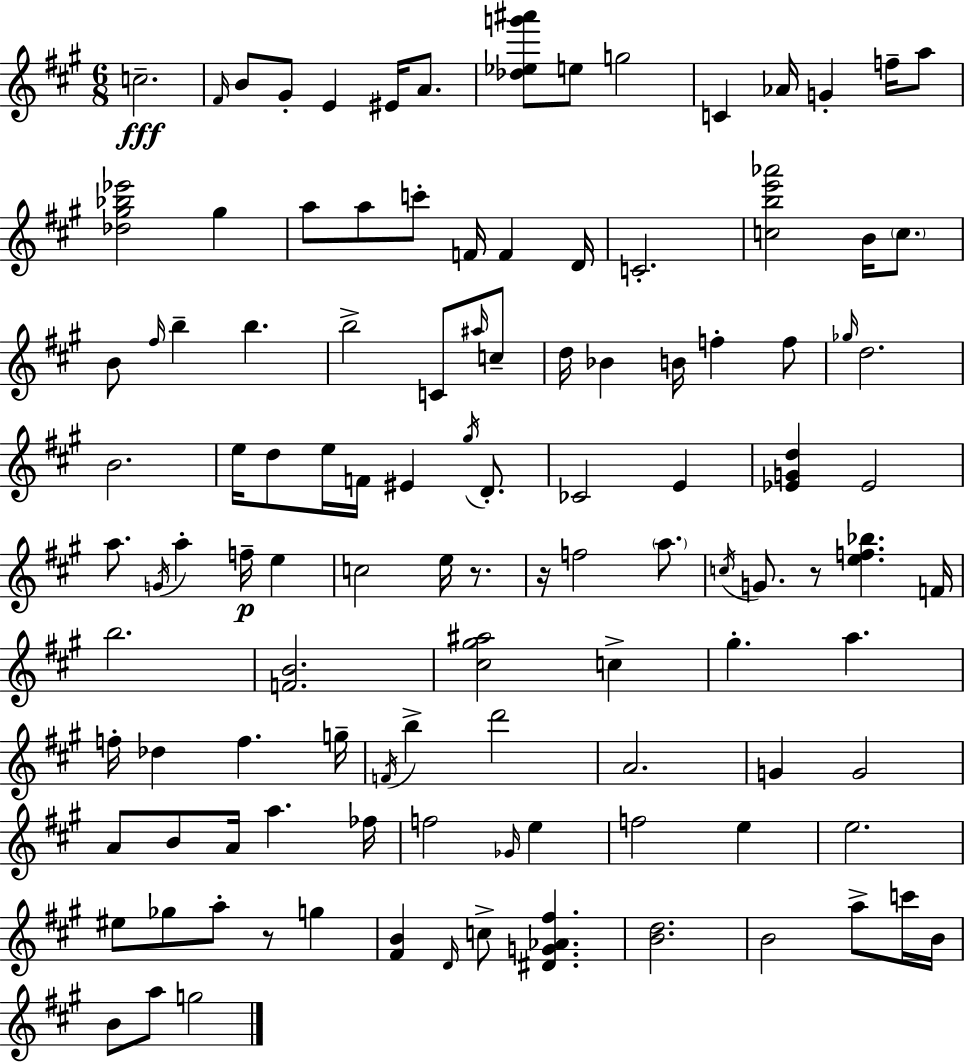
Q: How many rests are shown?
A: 4